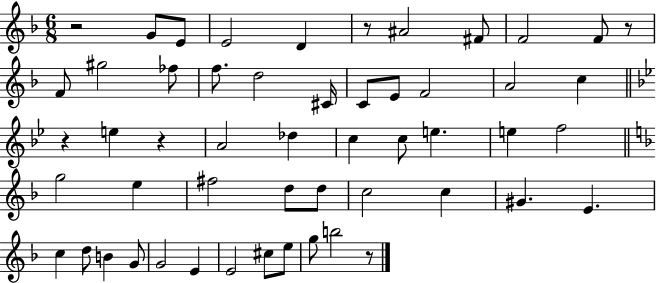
{
  \clef treble
  \numericTimeSignature
  \time 6/8
  \key f \major
  r2 g'8 e'8 | e'2 d'4 | r8 ais'2 fis'8 | f'2 f'8 r8 | \break f'8 gis''2 fes''8 | f''8. d''2 cis'16 | c'8 e'8 f'2 | a'2 c''4 | \break \bar "||" \break \key g \minor r4 e''4 r4 | a'2 des''4 | c''4 c''8 e''4. | e''4 f''2 | \break \bar "||" \break \key f \major g''2 e''4 | fis''2 d''8 d''8 | c''2 c''4 | gis'4. e'4. | \break c''4 d''8 b'4 g'8 | g'2 e'4 | e'2 cis''8 e''8 | g''8 b''2 r8 | \break \bar "|."
}